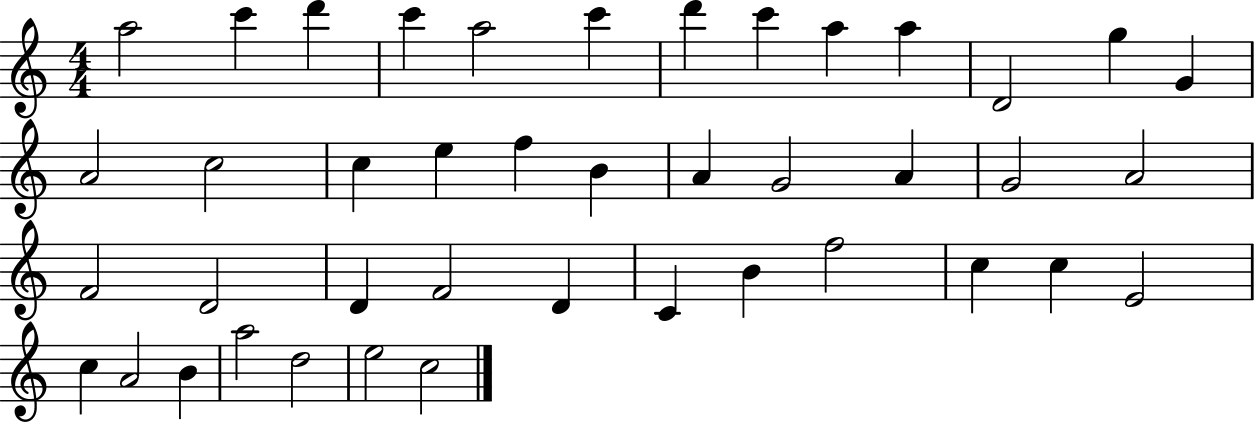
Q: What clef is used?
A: treble